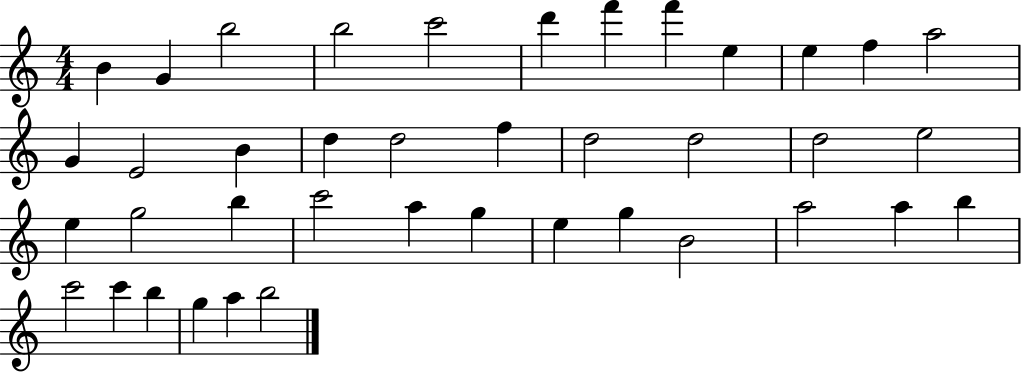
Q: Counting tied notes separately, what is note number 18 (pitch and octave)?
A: F5